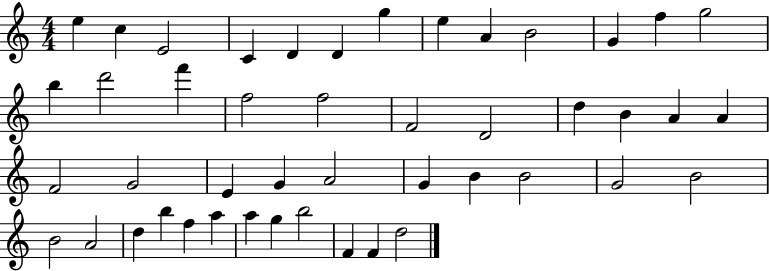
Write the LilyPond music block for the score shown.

{
  \clef treble
  \numericTimeSignature
  \time 4/4
  \key c \major
  e''4 c''4 e'2 | c'4 d'4 d'4 g''4 | e''4 a'4 b'2 | g'4 f''4 g''2 | \break b''4 d'''2 f'''4 | f''2 f''2 | f'2 d'2 | d''4 b'4 a'4 a'4 | \break f'2 g'2 | e'4 g'4 a'2 | g'4 b'4 b'2 | g'2 b'2 | \break b'2 a'2 | d''4 b''4 f''4 a''4 | a''4 g''4 b''2 | f'4 f'4 d''2 | \break \bar "|."
}